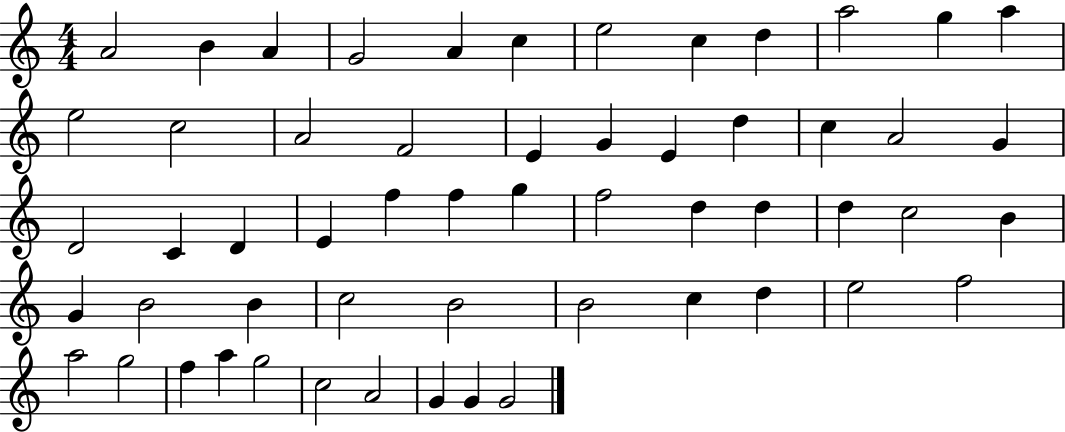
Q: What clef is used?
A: treble